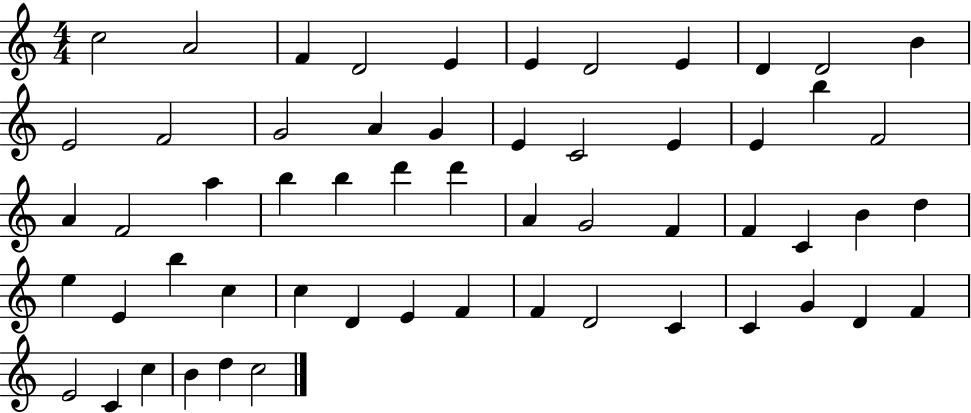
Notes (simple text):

C5/h A4/h F4/q D4/h E4/q E4/q D4/h E4/q D4/q D4/h B4/q E4/h F4/h G4/h A4/q G4/q E4/q C4/h E4/q E4/q B5/q F4/h A4/q F4/h A5/q B5/q B5/q D6/q D6/q A4/q G4/h F4/q F4/q C4/q B4/q D5/q E5/q E4/q B5/q C5/q C5/q D4/q E4/q F4/q F4/q D4/h C4/q C4/q G4/q D4/q F4/q E4/h C4/q C5/q B4/q D5/q C5/h